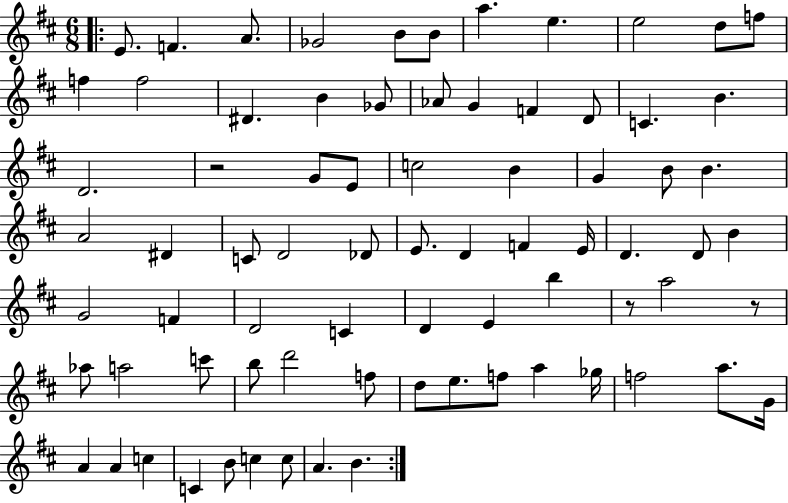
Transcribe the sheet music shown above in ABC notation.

X:1
T:
M:6/8
L:1/8
K:D
|: E3/2 =F3 A3/2 | _G4 B B | a3 e3 | e4 d =f |
=f2 =f4 | ^D3 B2 _G | _A G2 =F2 D | =C3 B3 |
D6 | z4 G E | =c4 B2 | G2 B B3 |
A4 ^D2 | =C D4 _D | E3/2 D2 =F2 E/2 | D3 D B2 |
G4 =F2 | D4 =C2 | D2 E2 b2 | z a4 z |
_a =a4 =c' | b d'4 =f | d e3/2 =f a2 _g/2 | =f4 a3/2 G/2 |
A2 A2 =c2 | =C2 B =c2 =c | A3 B3 :|